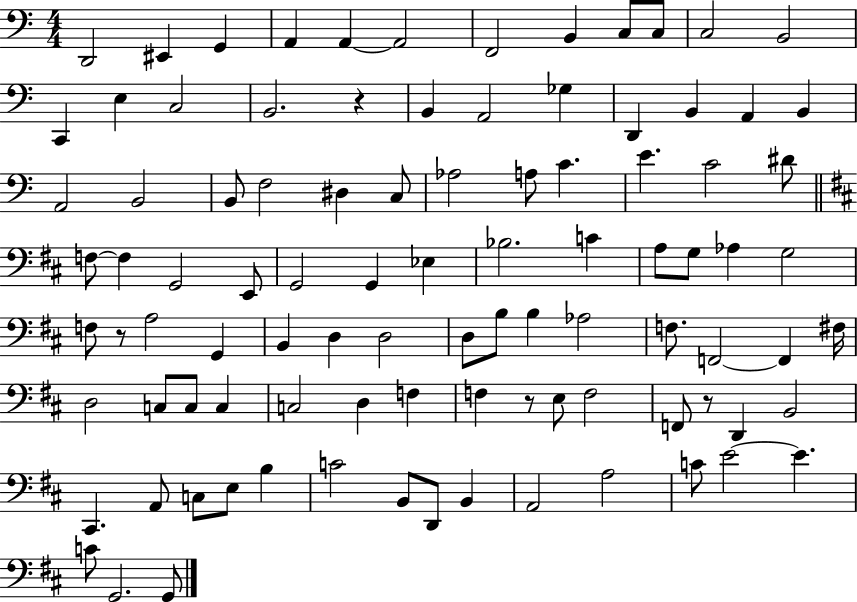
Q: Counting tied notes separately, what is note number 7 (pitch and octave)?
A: F2